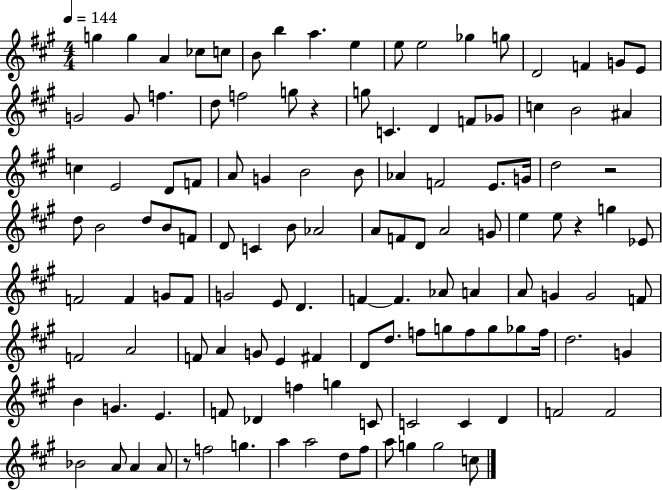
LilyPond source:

{
  \clef treble
  \numericTimeSignature
  \time 4/4
  \key a \major
  \tempo 4 = 144
  g''4 g''4 a'4 ces''8 c''8 | b'8 b''4 a''4. e''4 | e''8 e''2 ges''4 g''8 | d'2 f'4 g'8 e'8 | \break g'2 g'8 f''4. | d''8 f''2 g''8 r4 | g''8 c'4. d'4 f'8 ges'8 | c''4 b'2 ais'4 | \break c''4 e'2 d'8 f'8 | a'8 g'4 b'2 b'8 | aes'4 f'2 e'8. g'16 | d''2 r2 | \break d''8 b'2 d''8 b'8 f'8 | d'8 c'4 b'8 aes'2 | a'8 f'8 d'8 a'2 g'8 | e''4 e''8 r4 g''4 ees'8 | \break f'2 f'4 g'8 f'8 | g'2 e'8 d'4. | f'4~ f'4. aes'8 a'4 | a'8 g'4 g'2 f'8 | \break f'2 a'2 | f'8 a'4 g'8 e'4 fis'4 | d'8 d''8. f''8 g''8 f''8 g''8 ges''8 f''16 | d''2. g'4 | \break b'4 g'4. e'4. | f'8 des'4 f''4 g''4 c'8 | c'2 c'4 d'4 | f'2 f'2 | \break bes'2 a'8 a'4 a'8 | r8 f''2 g''4. | a''4 a''2 d''8 fis''8 | a''8 g''4 g''2 c''8 | \break \bar "|."
}